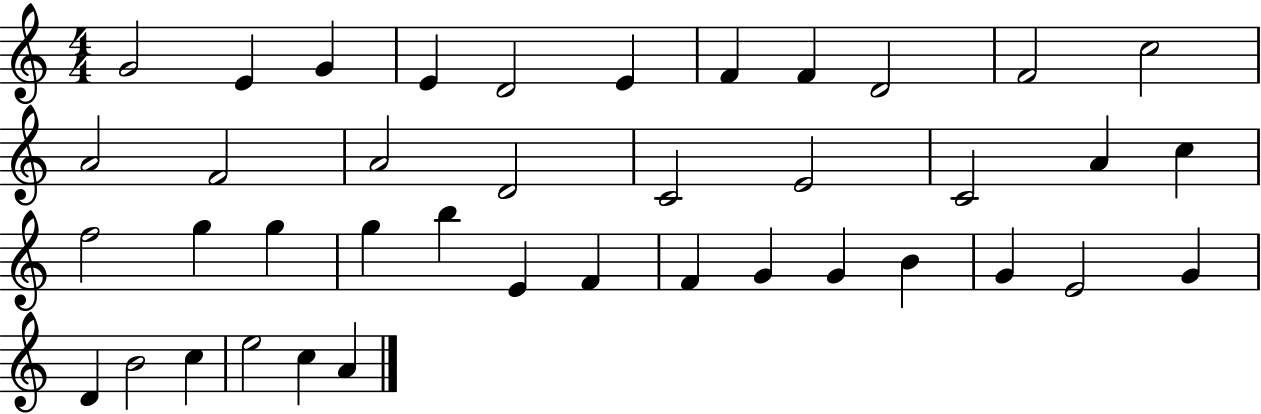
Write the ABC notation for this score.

X:1
T:
M:4/4
L:1/8
K:C
G4 E2 G2 | E2 D4 E2 | F2 F2 D4 | F4 c4 |
A4 F4 | A4 D4 | C4 E4 | C4 A2 c2 |
f4 g2 g2 | g2 b2 E2 F2 | F2 G2 G2 B2 | G2 E4 G2 |
D2 B4 c2 | e4 c2 A2 |]